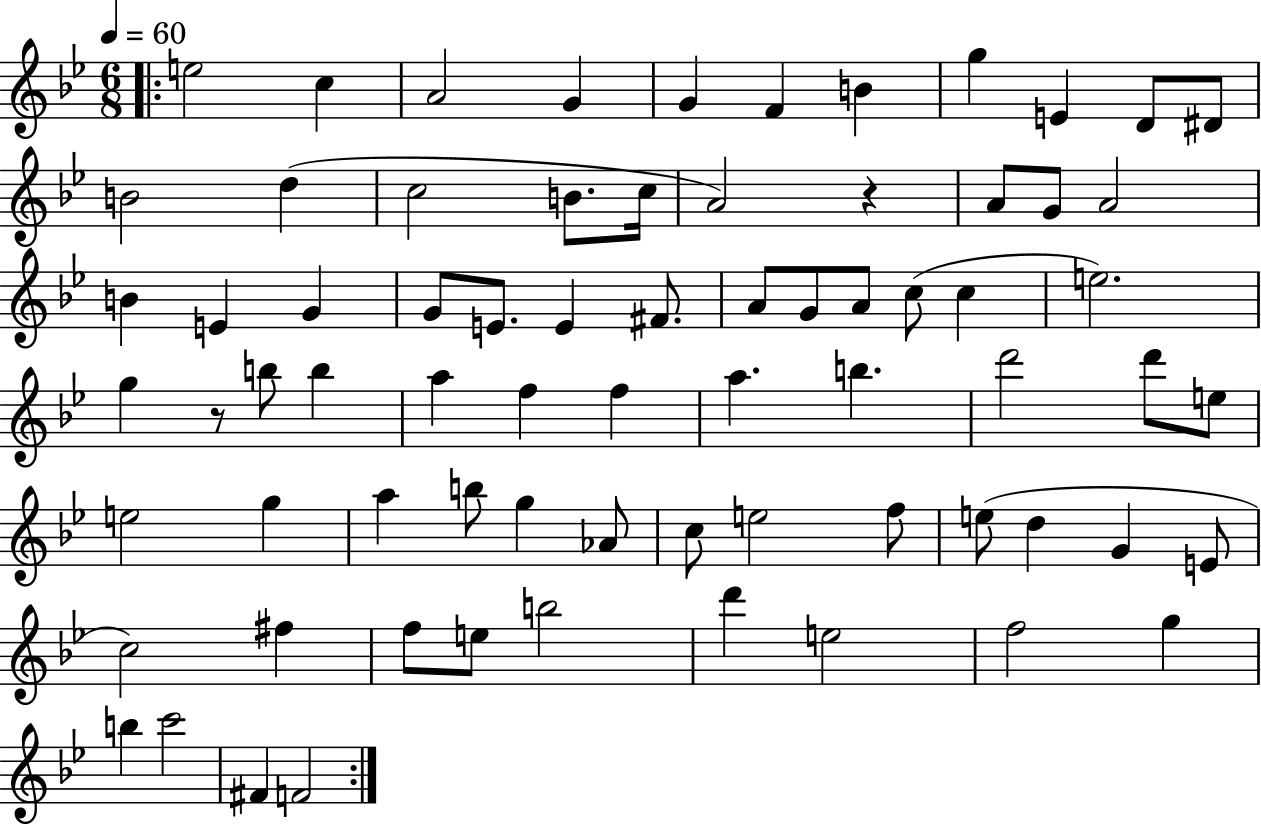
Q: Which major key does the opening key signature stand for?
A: Bb major